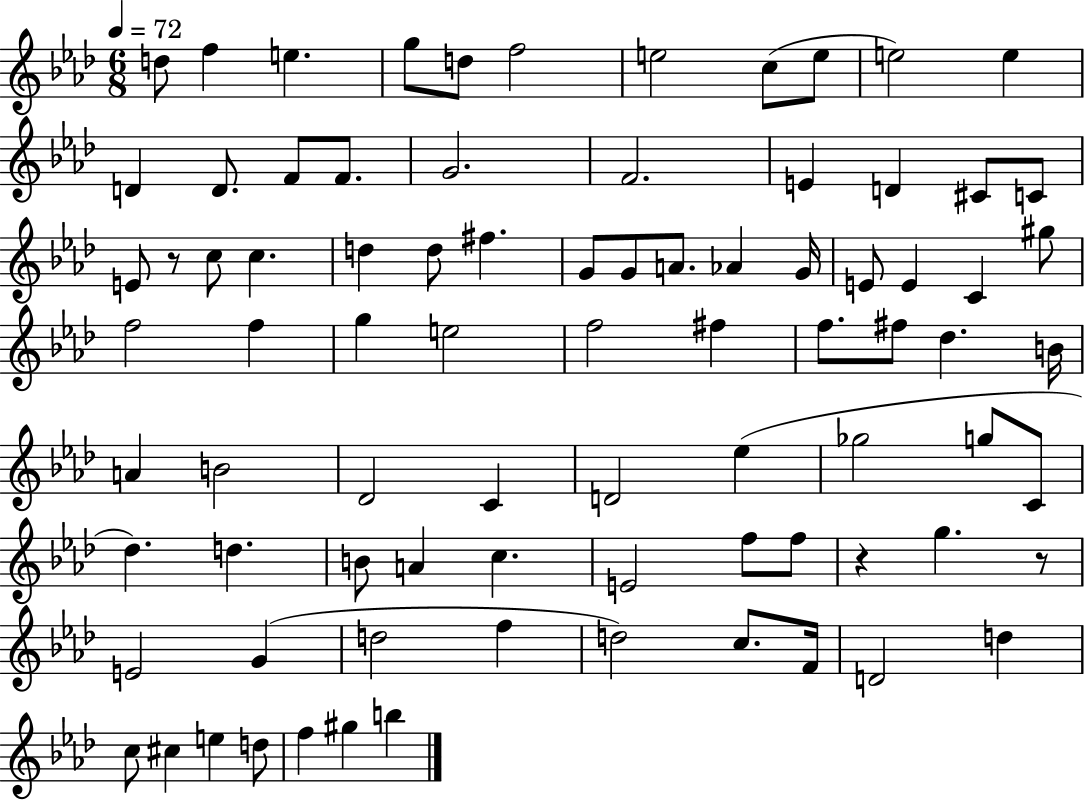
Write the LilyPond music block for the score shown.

{
  \clef treble
  \numericTimeSignature
  \time 6/8
  \key aes \major
  \tempo 4 = 72
  d''8 f''4 e''4. | g''8 d''8 f''2 | e''2 c''8( e''8 | e''2) e''4 | \break d'4 d'8. f'8 f'8. | g'2. | f'2. | e'4 d'4 cis'8 c'8 | \break e'8 r8 c''8 c''4. | d''4 d''8 fis''4. | g'8 g'8 a'8. aes'4 g'16 | e'8 e'4 c'4 gis''8 | \break f''2 f''4 | g''4 e''2 | f''2 fis''4 | f''8. fis''8 des''4. b'16 | \break a'4 b'2 | des'2 c'4 | d'2 ees''4( | ges''2 g''8 c'8 | \break des''4.) d''4. | b'8 a'4 c''4. | e'2 f''8 f''8 | r4 g''4. r8 | \break e'2 g'4( | d''2 f''4 | d''2) c''8. f'16 | d'2 d''4 | \break c''8 cis''4 e''4 d''8 | f''4 gis''4 b''4 | \bar "|."
}